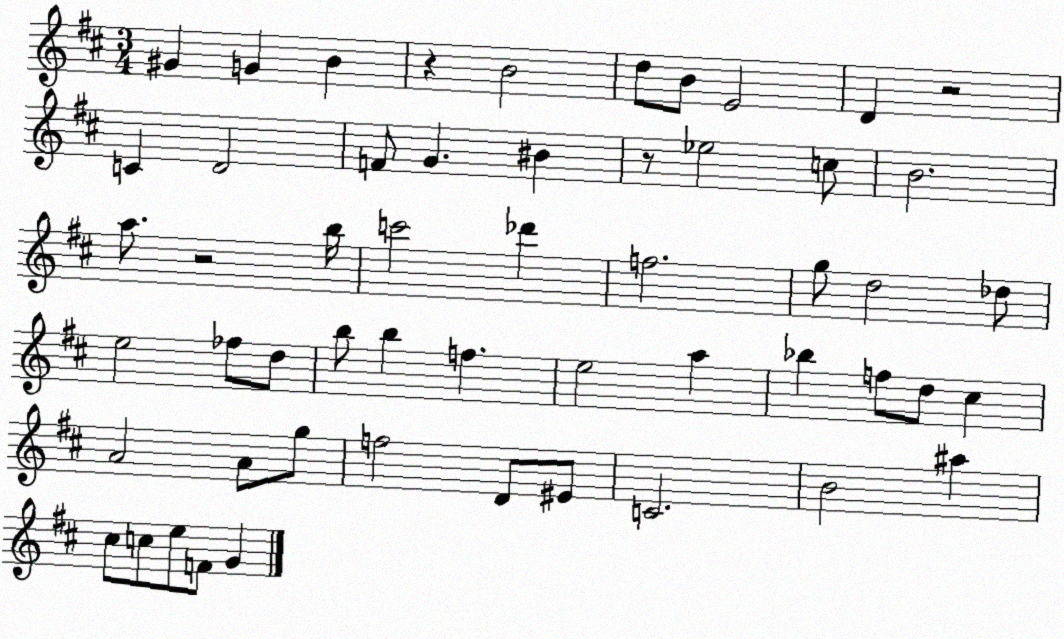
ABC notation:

X:1
T:
M:3/4
L:1/8
K:D
^G2 =G2 B2 | z2 B4 | d B E4 | D2 z4 |
=C2 D4 | =F G3 ^B2 | z _e4 =c | B6 |
a3/2 z4 b/2 | =c'4 _d'2 | =f6 | g d4 _d |
e4 _f d | b b2 =f3 | e4 a2 | _b2 =f d c2 |
A4 A g | =f4 D ^E | =C6 | B4 ^a2 |
c =c e =F G2 |]